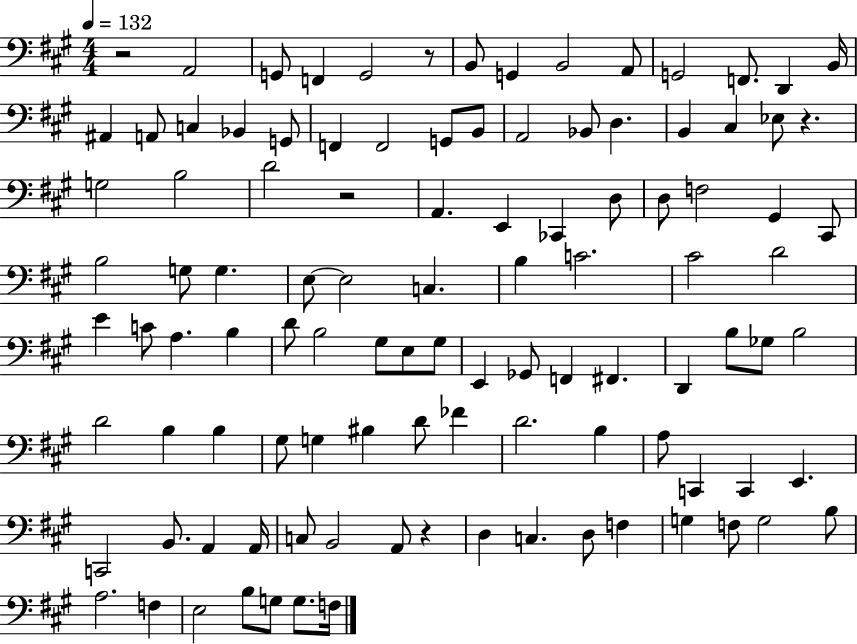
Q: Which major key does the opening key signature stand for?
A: A major